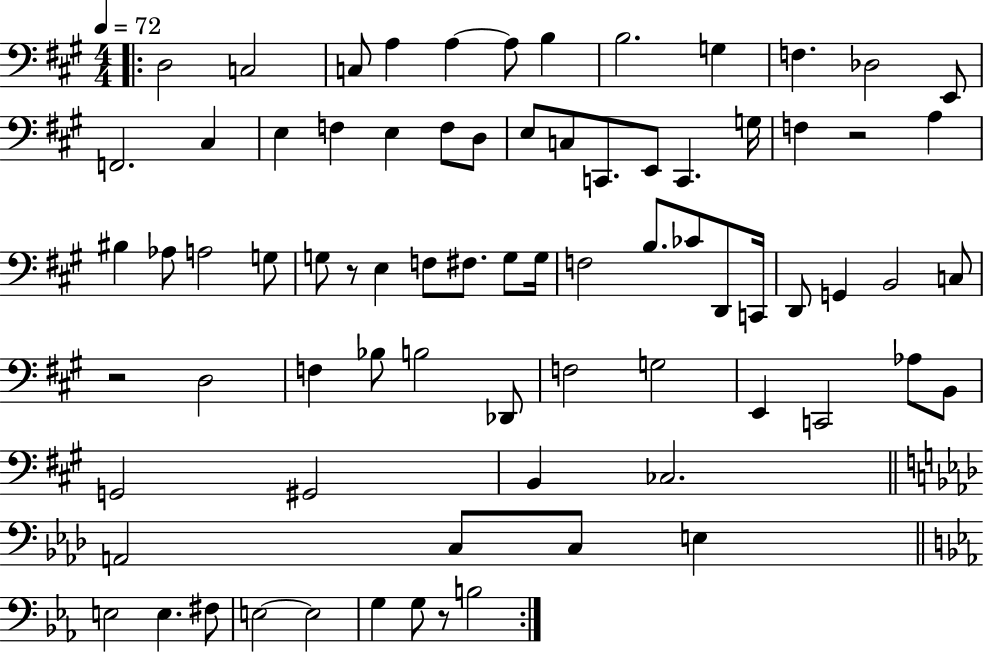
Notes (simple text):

D3/h C3/h C3/e A3/q A3/q A3/e B3/q B3/h. G3/q F3/q. Db3/h E2/e F2/h. C#3/q E3/q F3/q E3/q F3/e D3/e E3/e C3/e C2/e. E2/e C2/q. G3/s F3/q R/h A3/q B#3/q Ab3/e A3/h G3/e G3/e R/e E3/q F3/e F#3/e. G3/e G3/s F3/h B3/e. Cb4/e D2/e C2/s D2/e G2/q B2/h C3/e R/h D3/h F3/q Bb3/e B3/h Db2/e F3/h G3/h E2/q C2/h Ab3/e B2/e G2/h G#2/h B2/q Cb3/h. A2/h C3/e C3/e E3/q E3/h E3/q. F#3/e E3/h E3/h G3/q G3/e R/e B3/h